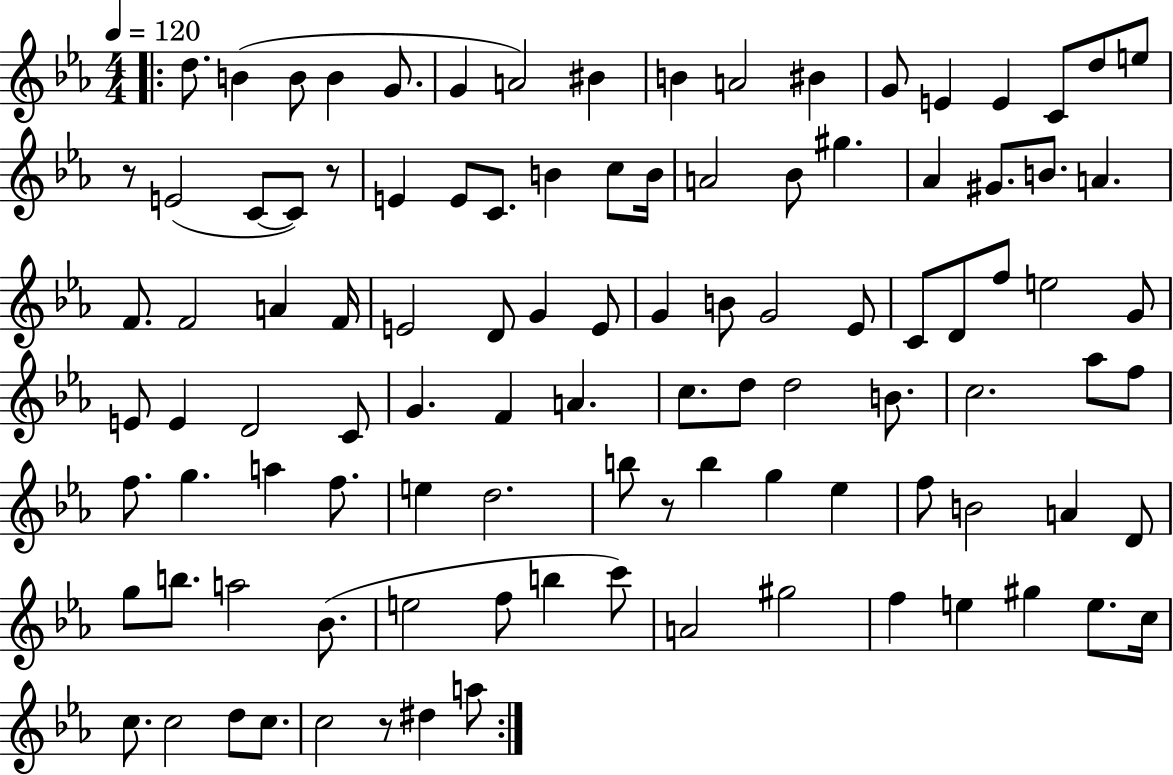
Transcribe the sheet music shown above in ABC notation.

X:1
T:
M:4/4
L:1/8
Q:1/4=120
K:Eb
|: d3/2 (=B2 =B =B2 G3/2 | G2 =A4) ^B2 | =B2 =A4 ^B2 | G =E2 =E2 C d =e |
z (=E4 C- C) z | =E2 =E C3/2 =B2 c =B/2 | =A4 B ^g3 | A2 ^G3/2 =B3/2 =A3 |
F3/2 F4 =A2 F/2 | =E4 D G2 =E | G2 =B G4 E | C D f =e4 G |
=E =E2 D4 C | G3 F2 =A3 | c3/2 d d4 =B3/2 | c6 a f |
f3/2 g3 =a2 f3/2 | =e2 d6 | =b z =b2 g2 e2 | f =B4 =A2 D |
g =b3/2 =a4 (_B3/2 | =e4 f =b2 c') | =A4 ^g4 | f2 =e2 ^g2 =e3/2 c/2 |
c3/2 c4 d c3/2 | c4 z ^d2 =a :|